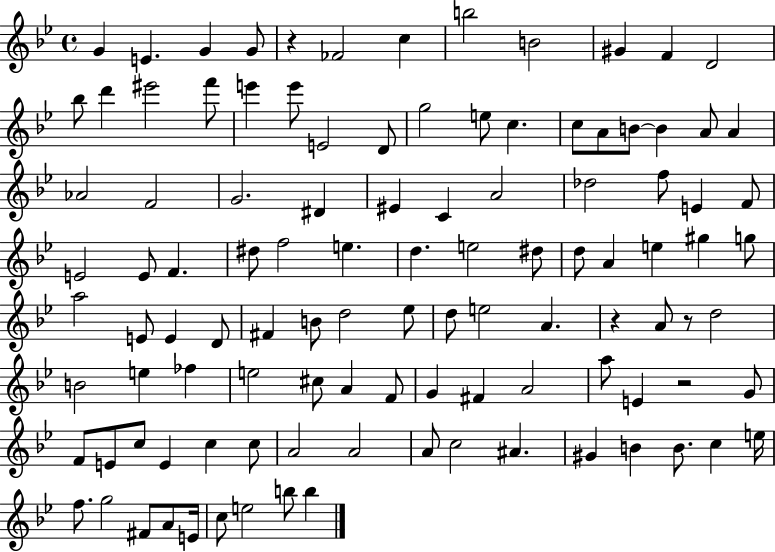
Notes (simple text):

G4/q E4/q. G4/q G4/e R/q Fb4/h C5/q B5/h B4/h G#4/q F4/q D4/h Bb5/e D6/q E#6/h F6/e E6/q E6/e E4/h D4/e G5/h E5/e C5/q. C5/e A4/e B4/e B4/q A4/e A4/q Ab4/h F4/h G4/h. D#4/q E#4/q C4/q A4/h Db5/h F5/e E4/q F4/e E4/h E4/e F4/q. D#5/e F5/h E5/q. D5/q. E5/h D#5/e D5/e A4/q E5/q G#5/q G5/e A5/h E4/e E4/q D4/e F#4/q B4/e D5/h Eb5/e D5/e E5/h A4/q. R/q A4/e R/e D5/h B4/h E5/q Fb5/q E5/h C#5/e A4/q F4/e G4/q F#4/q A4/h A5/e E4/q R/h G4/e F4/e E4/e C5/e E4/q C5/q C5/e A4/h A4/h A4/e C5/h A#4/q. G#4/q B4/q B4/e. C5/q E5/s F5/e. G5/h F#4/e A4/e E4/s C5/e E5/h B5/e B5/q